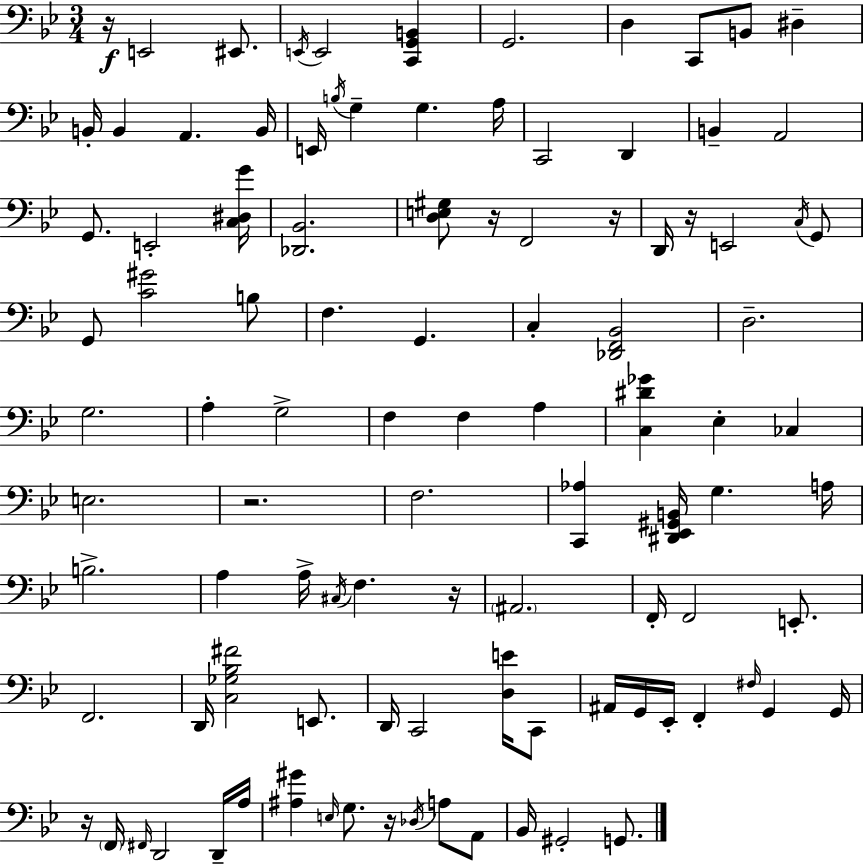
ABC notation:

X:1
T:
M:3/4
L:1/8
K:Gm clef=bass
!f!z/2 =E,,4 ^E,,3/2 | {/=E,,/2} =E,,4 [C,,G,,=B,,]2 | G,,6 | D,2 C,, =B,, !tenuto!^D,2 |
.=B,,/2 =B,,2 A,,3 =B,,/2 | =E,,/2 {/=B,/2} !tenuto!G,2 G,3 A,/2 | C,,4 D,,2 | !tenuto!=B,,2 A,,4 |
G,,3/2 .=E,,4 [C,^D,G]/2 | [_D,,B,,]6 | [D,=E,^G,] z/2 F,,4 z/2 | D,,/2 z/2 =E,,4 {/C,/2} G,, |
G,, [C^G]4 =B, | F,3 G,,3 | .C,2 [_D,,F,,B,,]4 | !tenuto!D,6 |
G,6 | .A,2 !accent!G,4 | F,2 F,2 A,2 | [C,^D_G]2 .E,2 _C,2 |
=E,6 | z6 | F,6 | [C,,_A,]2 [^D,,E,,^G,,=B,,]/2 =G,3 =A,/2 |
!accent!=B,6 | A,2 !accent!A,/2 {/^C,/2} F,3 z/2 | ^A,,6 | .F,,/2 F,,4 .=E,,3/2 |
F,,6 | D,,/2 [C,_G,B,^F]4 =E,,3/2 | D,,/2 C,,4 [D,=E]/2 C,, | ^A,,/2 G,,/2 .E,,/2 .F,,2 {^F,/2} G,,2 G,,/2 |
z/2 F,,/2 {^F,,/2} D,,4 !tenuto!D,,/2 A,/2 | [^A,^G]2 {=E,/2} =G,3/2 z/2 {/_D,/2} =A, =A,, | B,,/2 .^G,,4 =G,,3/2 |]